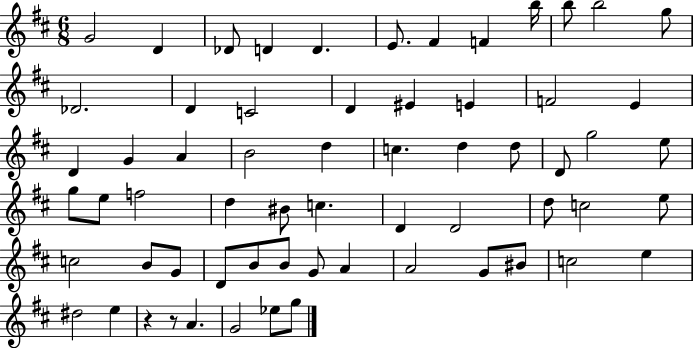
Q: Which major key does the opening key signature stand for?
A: D major